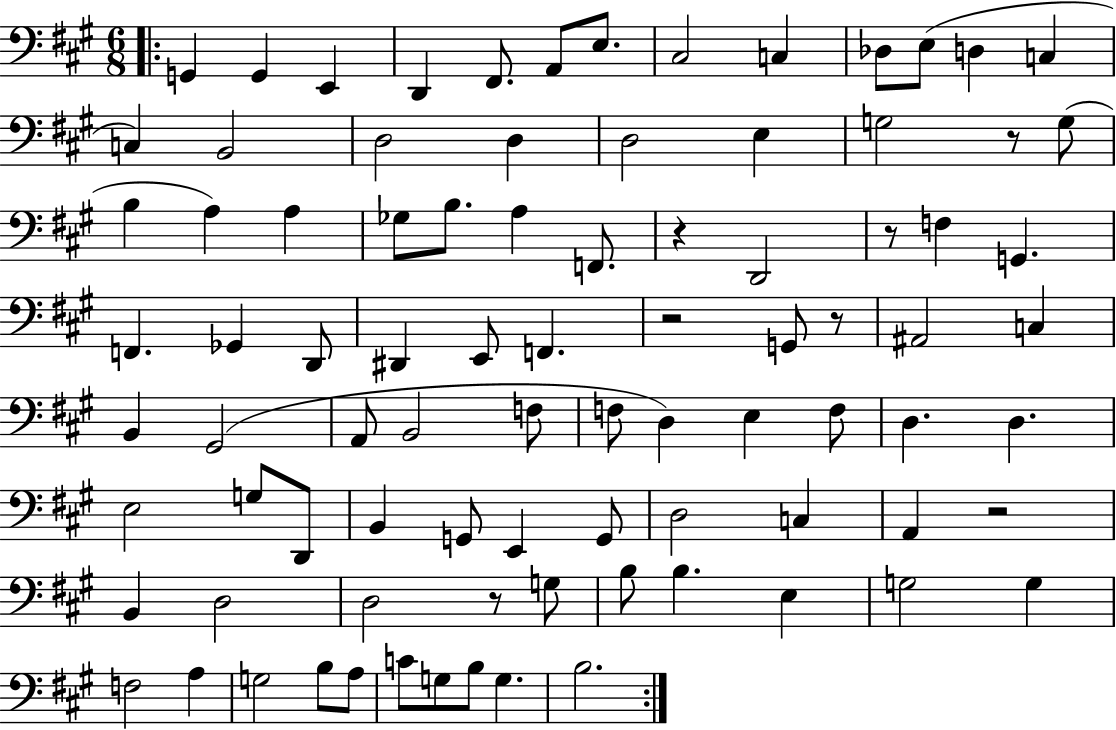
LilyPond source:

{
  \clef bass
  \numericTimeSignature
  \time 6/8
  \key a \major
  \repeat volta 2 { \bar ".|:" g,4 g,4 e,4 | d,4 fis,8. a,8 e8. | cis2 c4 | des8 e8( d4 c4 | \break c4) b,2 | d2 d4 | d2 e4 | g2 r8 g8( | \break b4 a4) a4 | ges8 b8. a4 f,8. | r4 d,2 | r8 f4 g,4. | \break f,4. ges,4 d,8 | dis,4 e,8 f,4. | r2 g,8 r8 | ais,2 c4 | \break b,4 gis,2( | a,8 b,2 f8 | f8 d4) e4 f8 | d4. d4. | \break e2 g8 d,8 | b,4 g,8 e,4 g,8 | d2 c4 | a,4 r2 | \break b,4 d2 | d2 r8 g8 | b8 b4. e4 | g2 g4 | \break f2 a4 | g2 b8 a8 | c'8 g8 b8 g4. | b2. | \break }
}